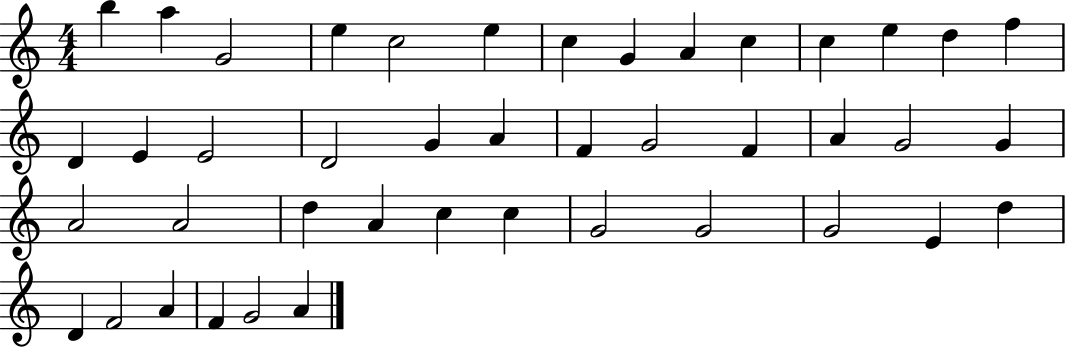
{
  \clef treble
  \numericTimeSignature
  \time 4/4
  \key c \major
  b''4 a''4 g'2 | e''4 c''2 e''4 | c''4 g'4 a'4 c''4 | c''4 e''4 d''4 f''4 | \break d'4 e'4 e'2 | d'2 g'4 a'4 | f'4 g'2 f'4 | a'4 g'2 g'4 | \break a'2 a'2 | d''4 a'4 c''4 c''4 | g'2 g'2 | g'2 e'4 d''4 | \break d'4 f'2 a'4 | f'4 g'2 a'4 | \bar "|."
}